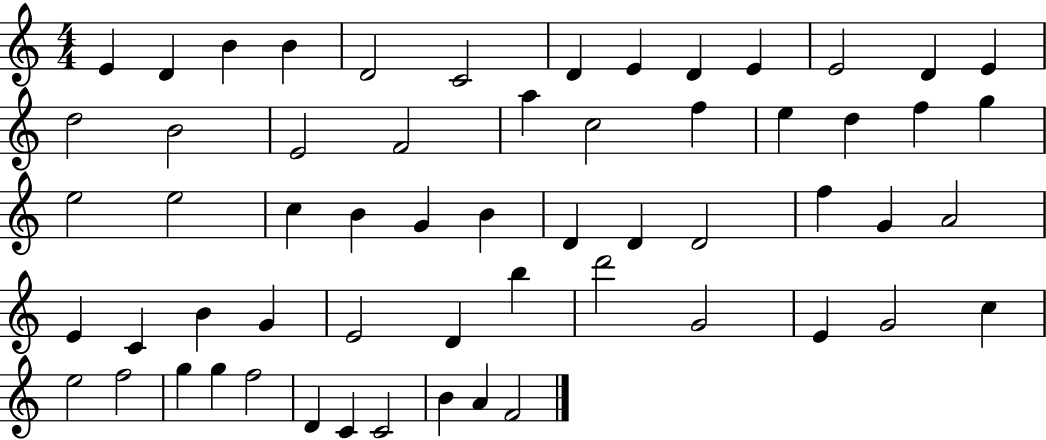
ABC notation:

X:1
T:
M:4/4
L:1/8
K:C
E2 D2 B2 B2 | D4 C4 | D2 E2 D2 E2 | E4 D2 E2 |
d4 B4 | E4 F4 | a2 c4 f2 | e2 d2 f2 g2 |
e4 e4 | c2 B2 G2 B2 | D2 D2 D4 | f2 G2 A4 |
E2 C2 B2 G2 | E4 D2 b2 | d'4 G4 | E2 G4 c2 |
e4 f4 | g2 g2 f4 | D2 C2 C4 | B2 A2 F4 |]